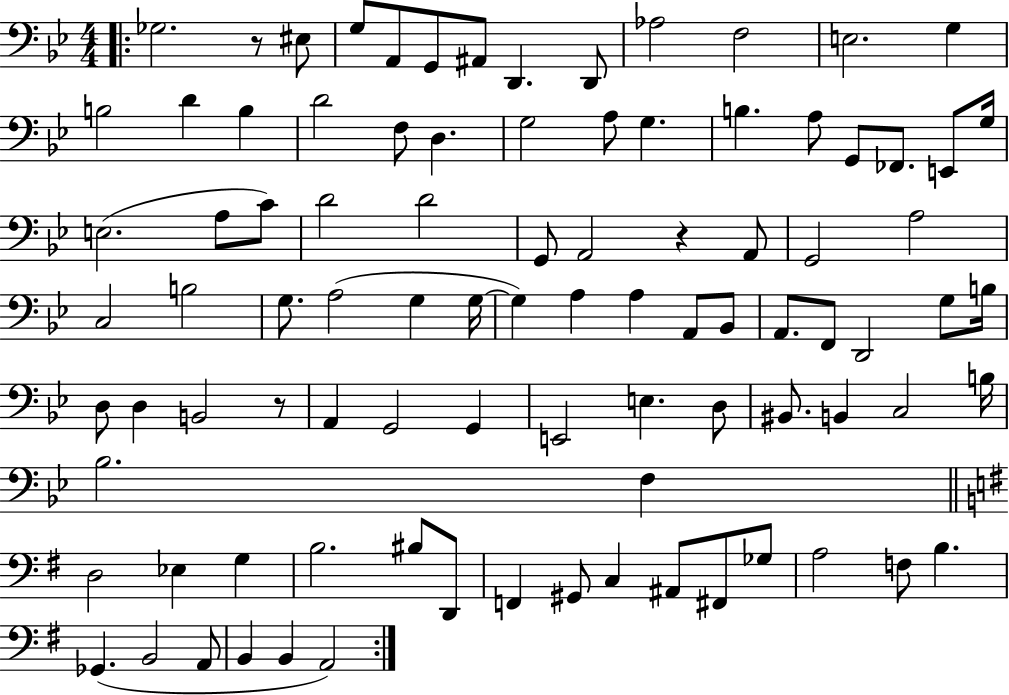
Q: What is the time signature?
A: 4/4